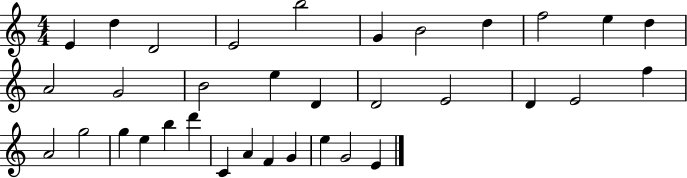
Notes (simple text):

E4/q D5/q D4/h E4/h B5/h G4/q B4/h D5/q F5/h E5/q D5/q A4/h G4/h B4/h E5/q D4/q D4/h E4/h D4/q E4/h F5/q A4/h G5/h G5/q E5/q B5/q D6/q C4/q A4/q F4/q G4/q E5/q G4/h E4/q